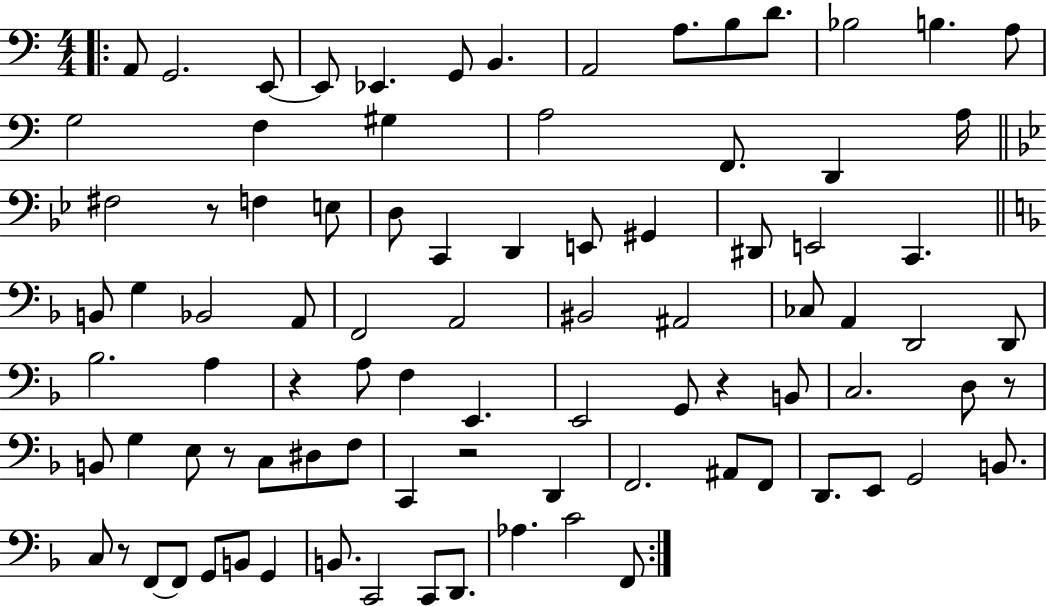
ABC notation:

X:1
T:
M:4/4
L:1/8
K:C clef=bass
|: A,, G,,6 E,,- | E,, _E,,3 G,, B,,3 | A,,4 A,3/2 B, D3/2 | _B,4 =B,3 A, |
G,4 F,2 ^G,2 | A,4 F,,3/2 D,,2 A,/2 ||
K:Bb clef=bass
^F,4 z =F,2 =E, | D, C,,2 D,,2 =E,, ^G,,2 | ^D,, =E,,4 C,,3 ||
K:F clef=bass
=B,, G,2 _B,,4 A,, | F,,4 A,,4 | ^B,,4 ^A,,4 | _C, A,,2 D,,4 D,, |
B,6 A,2 | z2 A, F,2 E,,3 | E,,4 G,, z2 =B,, | C,6 D, z |
=B,, G,2 E, z C, ^D, F, | C,,2 z4 D,,2 | F,,6 ^A,, F,, | D,,3/2 E,, G,,4 =B,,3/2 |
C, z F,,- F,, G,, =B,, G,,2 | =B,,3/2 C,,4 C,, D,,3/2 | _A,3 C4 F,, :|